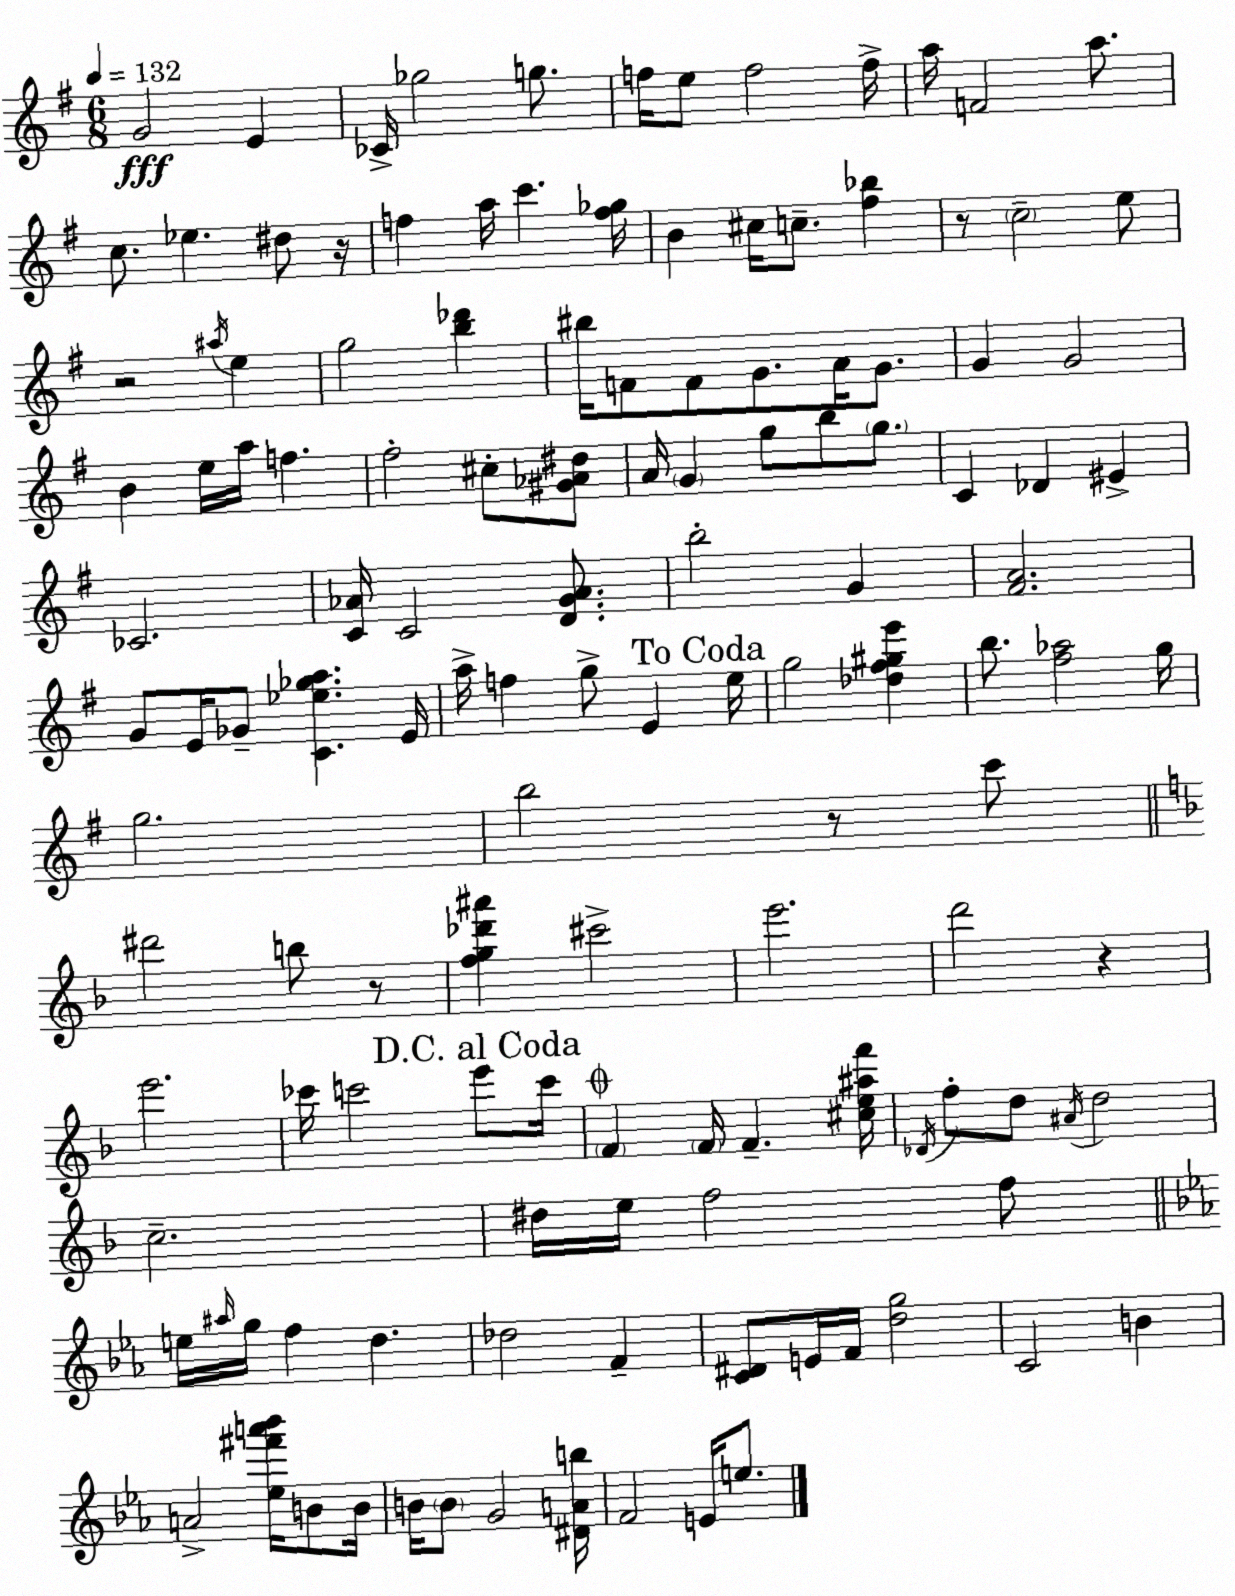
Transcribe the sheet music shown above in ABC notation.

X:1
T:
M:6/8
L:1/8
Q:1/4=132
K:G
!fff!G4 E2 | !accent!_C/2 _g4 =g3/2 | =f/2 e =f4 !accent!=f/2 | a/2 =F4 a3/2 |
c3/2 _e3 ^d z/2 | =f2 a/2 c'3 [=f_g]/2 | B2 ^c/2 !tenuto!=c3/2 [f_b]2 | z !tenuto!c4 e |
z4 {/^a/2} e2 | g4 [b_d']2 | ^b/2 =F =F G3/2 A/2 G3/2 | G2 G4 |
B2 e/2 a/2 =f3 | .f4 .^c [^G_A^d] | A/2 G2 g b g3/2 | C2 _D2 !accent!^E2 |
_C6 | [C_A]/2 C4 [DG_A]3/2 | .b4 G2 | [FA]6 |
G E/2 !tenuto!_G [C_e_ga]3 =E/2 | !accent!a/2 =f2 !accent!g E2 e/2 "^To Coda"| g4 [_df^ge']2 | b3/2 [f_a]4 g/2 |
g6 | b4 z c' ||
K:Dm
^d'4 =b z | [fg_d'^a']2 !accent!^c'4 | e'6 | d'4 z2 |
e'6 | _c'/2 =c'4 e' =c'/2 "^D.C. al Coda"| !coda!F2 F/2 !tenuto!F3 [^ce^af']/2 | {/_D/2} .f =d {/^A/2} =d4 |
!tenuto!c6 | ^d/2 e/2 f4 f ||
K:Eb
=e/2 {^a/2} g/2 f2 d3 | _d4 !tenuto!F2 | [C^D] =E/2 F/2 [=dg]4 | C4 =B2 |
!accent!=A4 [e^f'=a'b']/2 =B =B/2 | =B/2 =B G4 [^D=A=b]/2 | F4 =E/2 =e3/2 |]